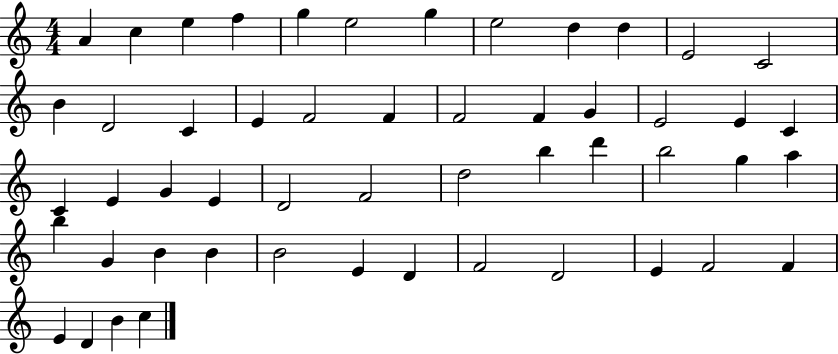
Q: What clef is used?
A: treble